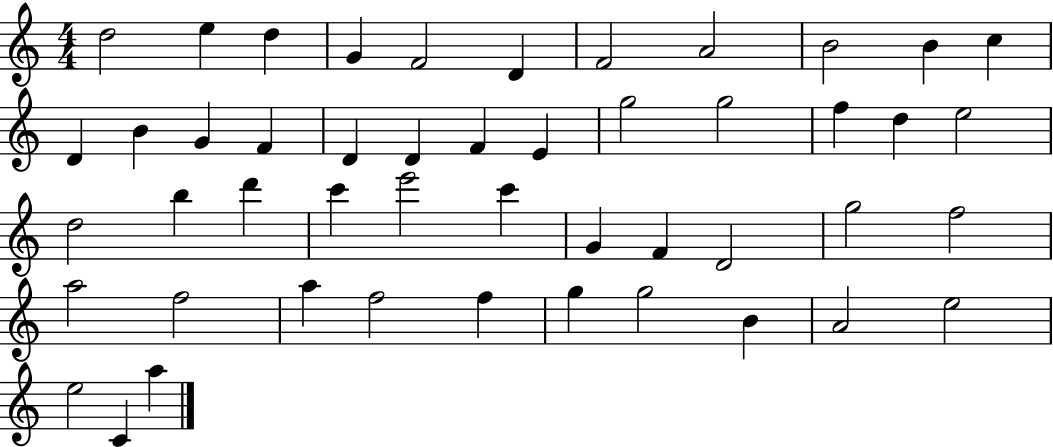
X:1
T:
M:4/4
L:1/8
K:C
d4 e2 d2 | G2 F4 D2 | F4 A4 | B4 B2 c2 |
D2 B2 G2 F2 | D2 D2 F2 E2 | g4 g4 | f2 d2 e4 |
d4 b2 d'2 | c'2 e'4 c'2 | G2 F2 D4 | g4 f4 |
a4 f4 | a2 f4 f2 | g2 g4 B2 | A4 e4 |
e4 C2 a2 |]